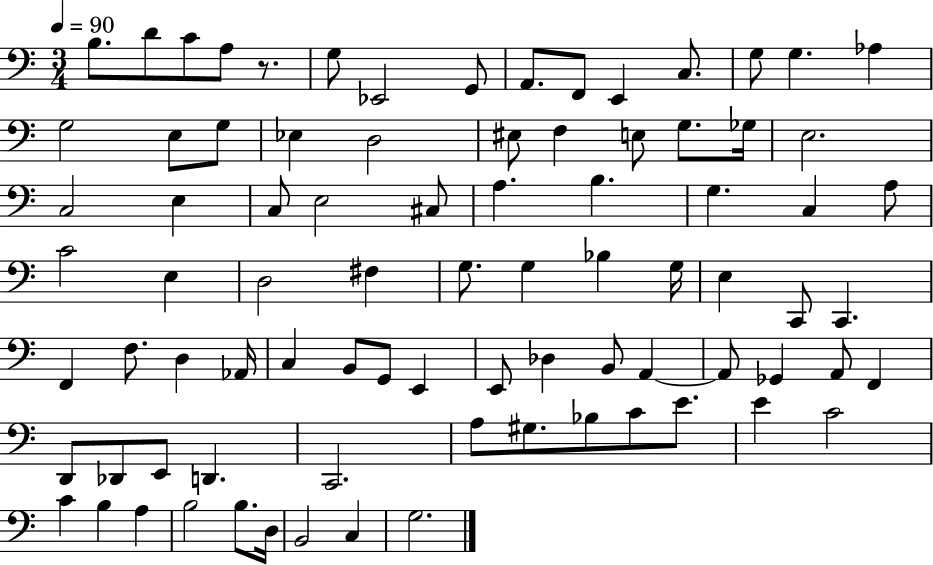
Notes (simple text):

B3/e. D4/e C4/e A3/e R/e. G3/e Eb2/h G2/e A2/e. F2/e E2/q C3/e. G3/e G3/q. Ab3/q G3/h E3/e G3/e Eb3/q D3/h E#3/e F3/q E3/e G3/e. Gb3/s E3/h. C3/h E3/q C3/e E3/h C#3/e A3/q. B3/q. G3/q. C3/q A3/e C4/h E3/q D3/h F#3/q G3/e. G3/q Bb3/q G3/s E3/q C2/e C2/q. F2/q F3/e. D3/q Ab2/s C3/q B2/e G2/e E2/q E2/e Db3/q B2/e A2/q A2/e Gb2/q A2/e F2/q D2/e Db2/e E2/e D2/q. C2/h. A3/e G#3/e. Bb3/e C4/e E4/e. E4/q C4/h C4/q B3/q A3/q B3/h B3/e. D3/s B2/h C3/q G3/h.